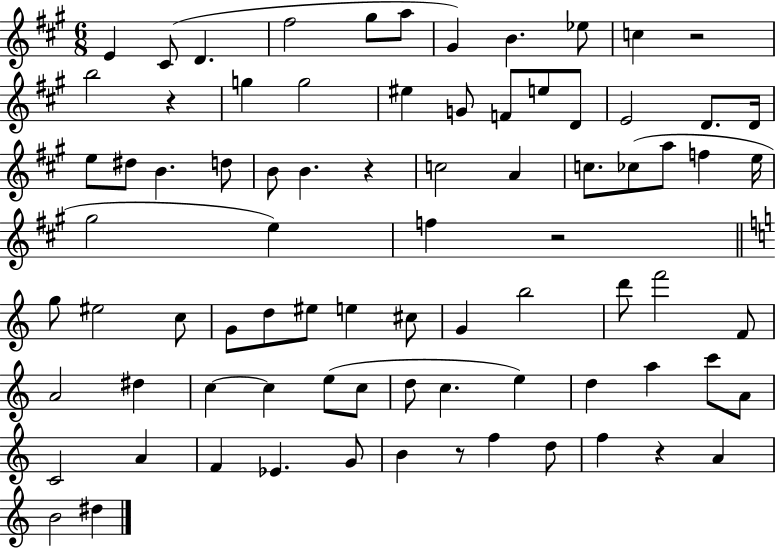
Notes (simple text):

E4/q C#4/e D4/q. F#5/h G#5/e A5/e G#4/q B4/q. Eb5/e C5/q R/h B5/h R/q G5/q G5/h E#5/q G4/e F4/e E5/e D4/e E4/h D4/e. D4/s E5/e D#5/e B4/q. D5/e B4/e B4/q. R/q C5/h A4/q C5/e. Cb5/e A5/e F5/q E5/s G#5/h E5/q F5/q R/h G5/e E#5/h C5/e G4/e D5/e E#5/e E5/q C#5/e G4/q B5/h D6/e F6/h F4/e A4/h D#5/q C5/q C5/q E5/e C5/e D5/e C5/q. E5/q D5/q A5/q C6/e A4/e C4/h A4/q F4/q Eb4/q. G4/e B4/q R/e F5/q D5/e F5/q R/q A4/q B4/h D#5/q